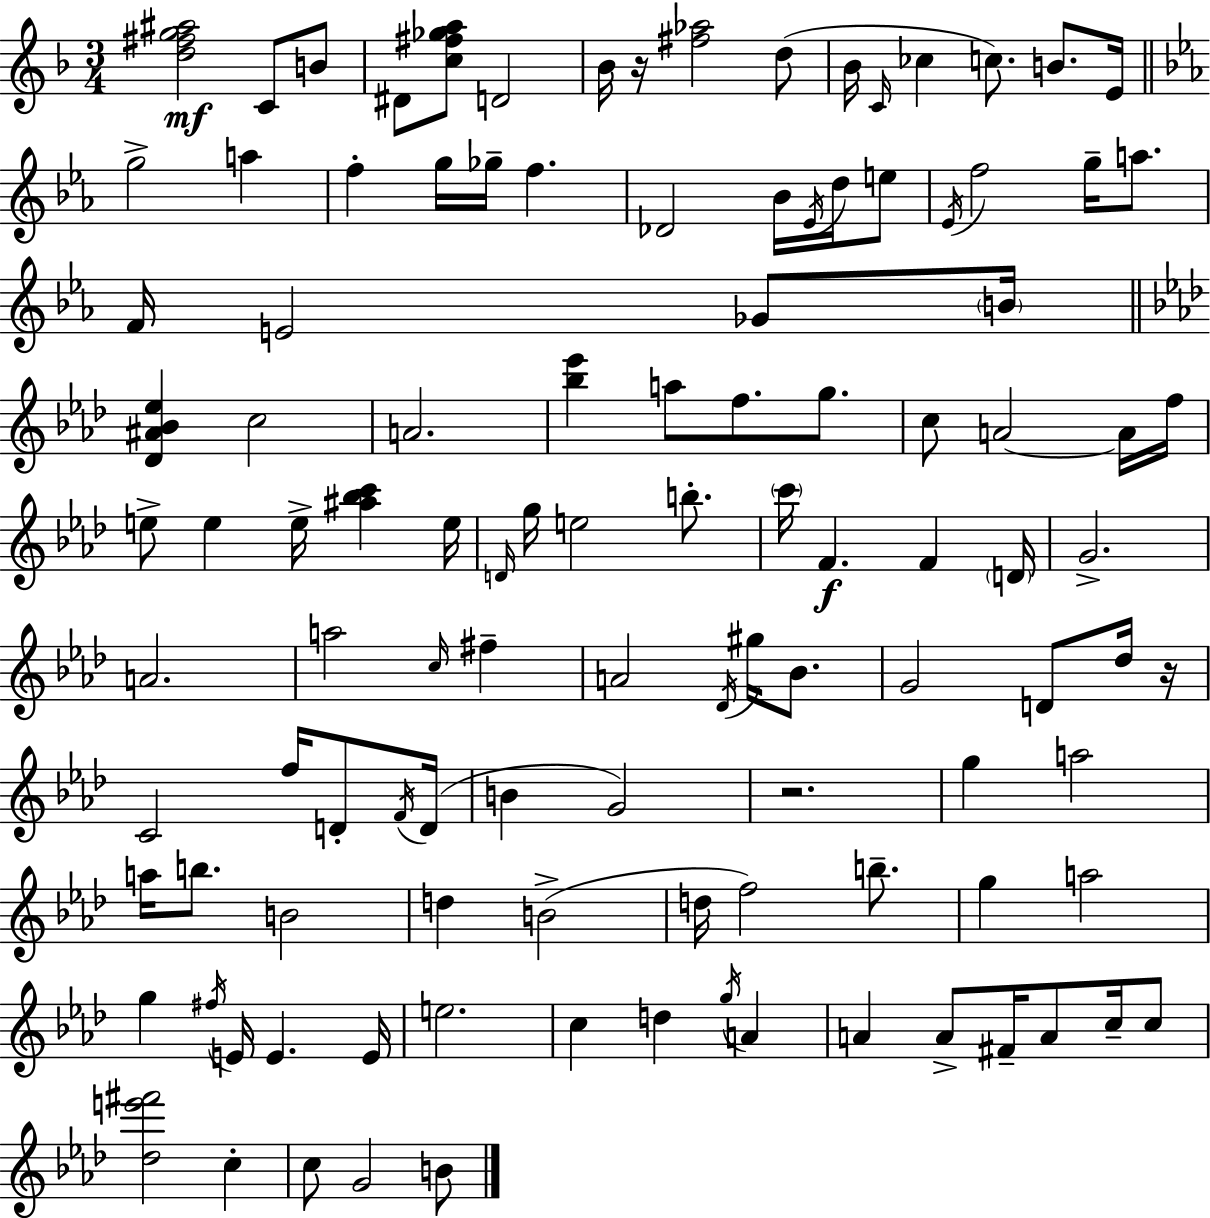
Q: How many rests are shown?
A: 3